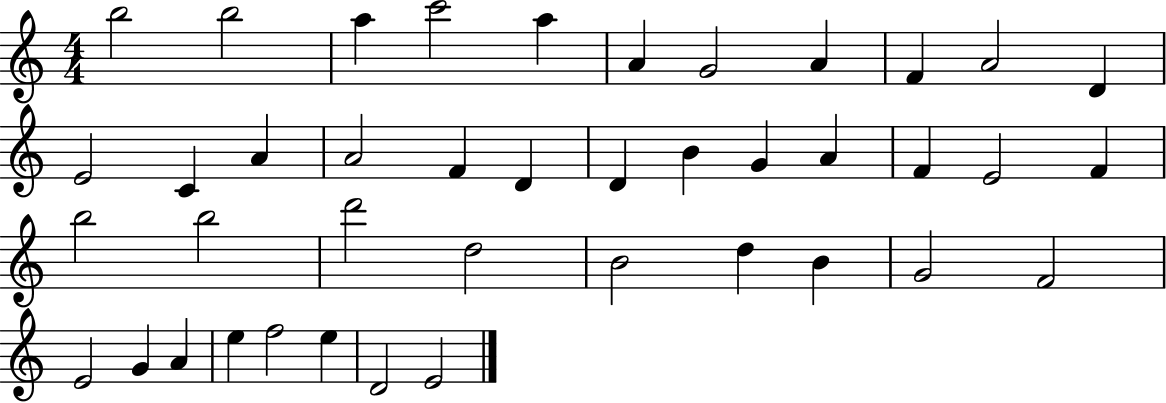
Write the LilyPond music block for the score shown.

{
  \clef treble
  \numericTimeSignature
  \time 4/4
  \key c \major
  b''2 b''2 | a''4 c'''2 a''4 | a'4 g'2 a'4 | f'4 a'2 d'4 | \break e'2 c'4 a'4 | a'2 f'4 d'4 | d'4 b'4 g'4 a'4 | f'4 e'2 f'4 | \break b''2 b''2 | d'''2 d''2 | b'2 d''4 b'4 | g'2 f'2 | \break e'2 g'4 a'4 | e''4 f''2 e''4 | d'2 e'2 | \bar "|."
}